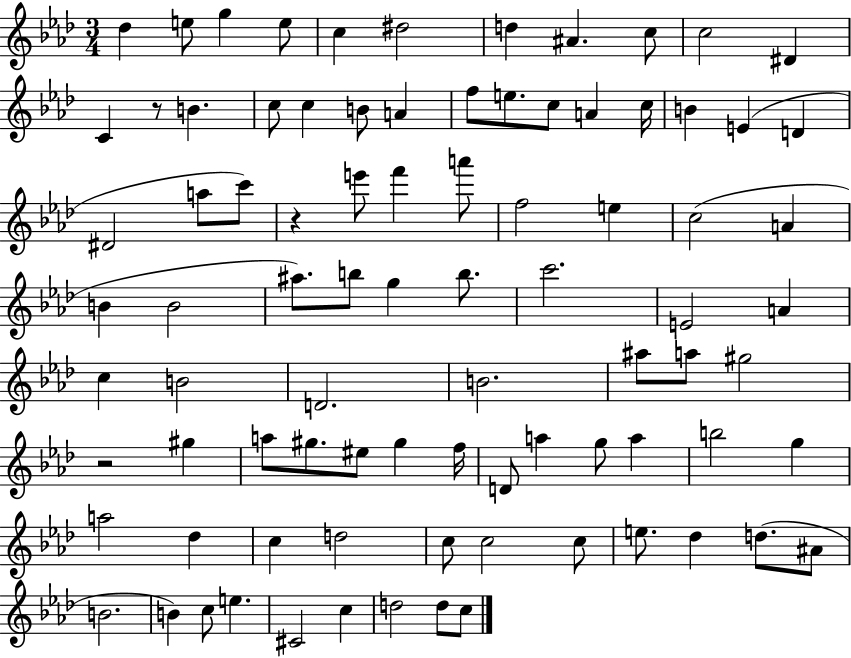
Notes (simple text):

Db5/q E5/e G5/q E5/e C5/q D#5/h D5/q A#4/q. C5/e C5/h D#4/q C4/q R/e B4/q. C5/e C5/q B4/e A4/q F5/e E5/e. C5/e A4/q C5/s B4/q E4/q D4/q D#4/h A5/e C6/e R/q E6/e F6/q A6/e F5/h E5/q C5/h A4/q B4/q B4/h A#5/e. B5/e G5/q B5/e. C6/h. E4/h A4/q C5/q B4/h D4/h. B4/h. A#5/e A5/e G#5/h R/h G#5/q A5/e G#5/e. E#5/e G#5/q F5/s D4/e A5/q G5/e A5/q B5/h G5/q A5/h Db5/q C5/q D5/h C5/e C5/h C5/e E5/e. Db5/q D5/e. A#4/e B4/h. B4/q C5/e E5/q. C#4/h C5/q D5/h D5/e C5/e